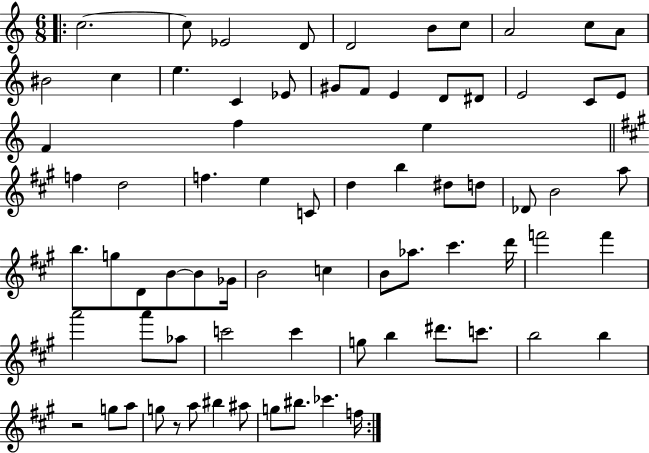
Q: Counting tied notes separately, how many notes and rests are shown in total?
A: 75